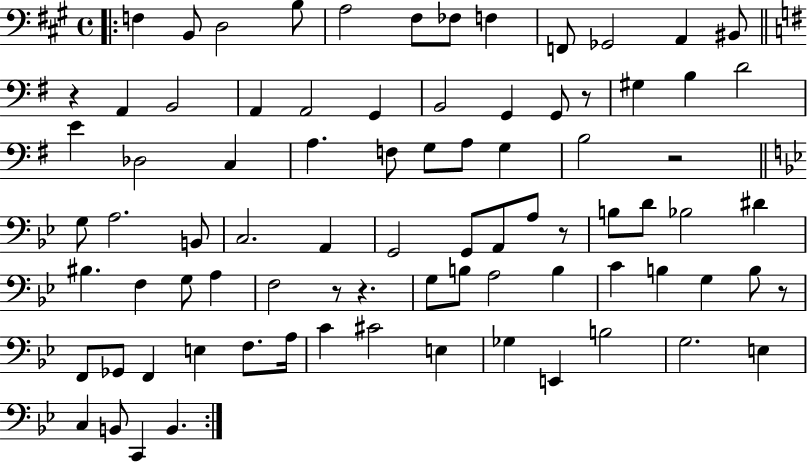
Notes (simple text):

F3/q B2/e D3/h B3/e A3/h F#3/e Fb3/e F3/q F2/e Gb2/h A2/q B#2/e R/q A2/q B2/h A2/q A2/h G2/q B2/h G2/q G2/e R/e G#3/q B3/q D4/h E4/q Db3/h C3/q A3/q. F3/e G3/e A3/e G3/q B3/h R/h G3/e A3/h. B2/e C3/h. A2/q G2/h G2/e A2/e A3/e R/e B3/e D4/e Bb3/h D#4/q B#3/q. F3/q G3/e A3/q F3/h R/e R/q. G3/e B3/e A3/h B3/q C4/q B3/q G3/q B3/e R/e F2/e Gb2/e F2/q E3/q F3/e. A3/s C4/q C#4/h E3/q Gb3/q E2/q B3/h G3/h. E3/q C3/q B2/e C2/q B2/q.